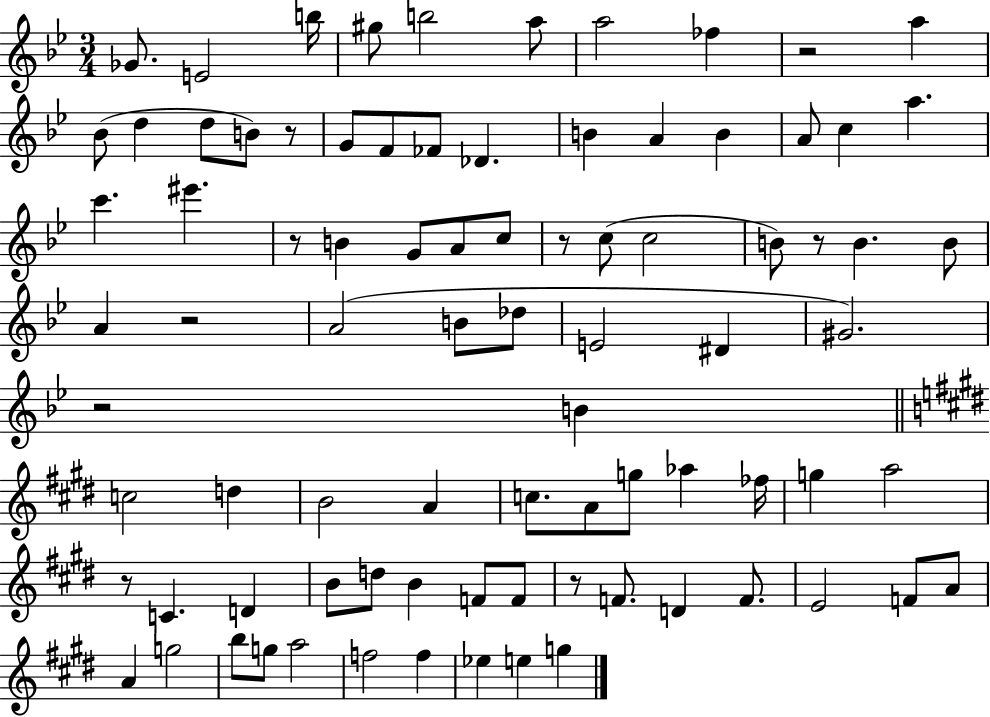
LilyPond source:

{
  \clef treble
  \numericTimeSignature
  \time 3/4
  \key bes \major
  ges'8. e'2 b''16 | gis''8 b''2 a''8 | a''2 fes''4 | r2 a''4 | \break bes'8( d''4 d''8 b'8) r8 | g'8 f'8 fes'8 des'4. | b'4 a'4 b'4 | a'8 c''4 a''4. | \break c'''4. eis'''4. | r8 b'4 g'8 a'8 c''8 | r8 c''8( c''2 | b'8) r8 b'4. b'8 | \break a'4 r2 | a'2( b'8 des''8 | e'2 dis'4 | gis'2.) | \break r2 b'4 | \bar "||" \break \key e \major c''2 d''4 | b'2 a'4 | c''8. a'8 g''8 aes''4 fes''16 | g''4 a''2 | \break r8 c'4. d'4 | b'8 d''8 b'4 f'8 f'8 | r8 f'8. d'4 f'8. | e'2 f'8 a'8 | \break a'4 g''2 | b''8 g''8 a''2 | f''2 f''4 | ees''4 e''4 g''4 | \break \bar "|."
}